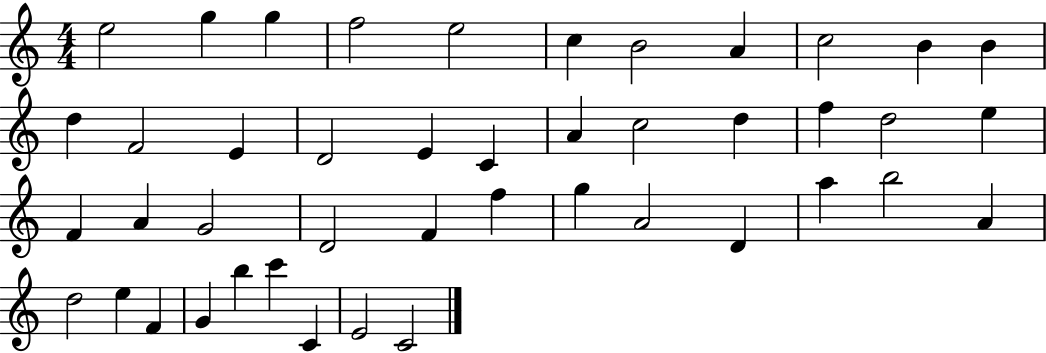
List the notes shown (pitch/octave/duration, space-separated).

E5/h G5/q G5/q F5/h E5/h C5/q B4/h A4/q C5/h B4/q B4/q D5/q F4/h E4/q D4/h E4/q C4/q A4/q C5/h D5/q F5/q D5/h E5/q F4/q A4/q G4/h D4/h F4/q F5/q G5/q A4/h D4/q A5/q B5/h A4/q D5/h E5/q F4/q G4/q B5/q C6/q C4/q E4/h C4/h